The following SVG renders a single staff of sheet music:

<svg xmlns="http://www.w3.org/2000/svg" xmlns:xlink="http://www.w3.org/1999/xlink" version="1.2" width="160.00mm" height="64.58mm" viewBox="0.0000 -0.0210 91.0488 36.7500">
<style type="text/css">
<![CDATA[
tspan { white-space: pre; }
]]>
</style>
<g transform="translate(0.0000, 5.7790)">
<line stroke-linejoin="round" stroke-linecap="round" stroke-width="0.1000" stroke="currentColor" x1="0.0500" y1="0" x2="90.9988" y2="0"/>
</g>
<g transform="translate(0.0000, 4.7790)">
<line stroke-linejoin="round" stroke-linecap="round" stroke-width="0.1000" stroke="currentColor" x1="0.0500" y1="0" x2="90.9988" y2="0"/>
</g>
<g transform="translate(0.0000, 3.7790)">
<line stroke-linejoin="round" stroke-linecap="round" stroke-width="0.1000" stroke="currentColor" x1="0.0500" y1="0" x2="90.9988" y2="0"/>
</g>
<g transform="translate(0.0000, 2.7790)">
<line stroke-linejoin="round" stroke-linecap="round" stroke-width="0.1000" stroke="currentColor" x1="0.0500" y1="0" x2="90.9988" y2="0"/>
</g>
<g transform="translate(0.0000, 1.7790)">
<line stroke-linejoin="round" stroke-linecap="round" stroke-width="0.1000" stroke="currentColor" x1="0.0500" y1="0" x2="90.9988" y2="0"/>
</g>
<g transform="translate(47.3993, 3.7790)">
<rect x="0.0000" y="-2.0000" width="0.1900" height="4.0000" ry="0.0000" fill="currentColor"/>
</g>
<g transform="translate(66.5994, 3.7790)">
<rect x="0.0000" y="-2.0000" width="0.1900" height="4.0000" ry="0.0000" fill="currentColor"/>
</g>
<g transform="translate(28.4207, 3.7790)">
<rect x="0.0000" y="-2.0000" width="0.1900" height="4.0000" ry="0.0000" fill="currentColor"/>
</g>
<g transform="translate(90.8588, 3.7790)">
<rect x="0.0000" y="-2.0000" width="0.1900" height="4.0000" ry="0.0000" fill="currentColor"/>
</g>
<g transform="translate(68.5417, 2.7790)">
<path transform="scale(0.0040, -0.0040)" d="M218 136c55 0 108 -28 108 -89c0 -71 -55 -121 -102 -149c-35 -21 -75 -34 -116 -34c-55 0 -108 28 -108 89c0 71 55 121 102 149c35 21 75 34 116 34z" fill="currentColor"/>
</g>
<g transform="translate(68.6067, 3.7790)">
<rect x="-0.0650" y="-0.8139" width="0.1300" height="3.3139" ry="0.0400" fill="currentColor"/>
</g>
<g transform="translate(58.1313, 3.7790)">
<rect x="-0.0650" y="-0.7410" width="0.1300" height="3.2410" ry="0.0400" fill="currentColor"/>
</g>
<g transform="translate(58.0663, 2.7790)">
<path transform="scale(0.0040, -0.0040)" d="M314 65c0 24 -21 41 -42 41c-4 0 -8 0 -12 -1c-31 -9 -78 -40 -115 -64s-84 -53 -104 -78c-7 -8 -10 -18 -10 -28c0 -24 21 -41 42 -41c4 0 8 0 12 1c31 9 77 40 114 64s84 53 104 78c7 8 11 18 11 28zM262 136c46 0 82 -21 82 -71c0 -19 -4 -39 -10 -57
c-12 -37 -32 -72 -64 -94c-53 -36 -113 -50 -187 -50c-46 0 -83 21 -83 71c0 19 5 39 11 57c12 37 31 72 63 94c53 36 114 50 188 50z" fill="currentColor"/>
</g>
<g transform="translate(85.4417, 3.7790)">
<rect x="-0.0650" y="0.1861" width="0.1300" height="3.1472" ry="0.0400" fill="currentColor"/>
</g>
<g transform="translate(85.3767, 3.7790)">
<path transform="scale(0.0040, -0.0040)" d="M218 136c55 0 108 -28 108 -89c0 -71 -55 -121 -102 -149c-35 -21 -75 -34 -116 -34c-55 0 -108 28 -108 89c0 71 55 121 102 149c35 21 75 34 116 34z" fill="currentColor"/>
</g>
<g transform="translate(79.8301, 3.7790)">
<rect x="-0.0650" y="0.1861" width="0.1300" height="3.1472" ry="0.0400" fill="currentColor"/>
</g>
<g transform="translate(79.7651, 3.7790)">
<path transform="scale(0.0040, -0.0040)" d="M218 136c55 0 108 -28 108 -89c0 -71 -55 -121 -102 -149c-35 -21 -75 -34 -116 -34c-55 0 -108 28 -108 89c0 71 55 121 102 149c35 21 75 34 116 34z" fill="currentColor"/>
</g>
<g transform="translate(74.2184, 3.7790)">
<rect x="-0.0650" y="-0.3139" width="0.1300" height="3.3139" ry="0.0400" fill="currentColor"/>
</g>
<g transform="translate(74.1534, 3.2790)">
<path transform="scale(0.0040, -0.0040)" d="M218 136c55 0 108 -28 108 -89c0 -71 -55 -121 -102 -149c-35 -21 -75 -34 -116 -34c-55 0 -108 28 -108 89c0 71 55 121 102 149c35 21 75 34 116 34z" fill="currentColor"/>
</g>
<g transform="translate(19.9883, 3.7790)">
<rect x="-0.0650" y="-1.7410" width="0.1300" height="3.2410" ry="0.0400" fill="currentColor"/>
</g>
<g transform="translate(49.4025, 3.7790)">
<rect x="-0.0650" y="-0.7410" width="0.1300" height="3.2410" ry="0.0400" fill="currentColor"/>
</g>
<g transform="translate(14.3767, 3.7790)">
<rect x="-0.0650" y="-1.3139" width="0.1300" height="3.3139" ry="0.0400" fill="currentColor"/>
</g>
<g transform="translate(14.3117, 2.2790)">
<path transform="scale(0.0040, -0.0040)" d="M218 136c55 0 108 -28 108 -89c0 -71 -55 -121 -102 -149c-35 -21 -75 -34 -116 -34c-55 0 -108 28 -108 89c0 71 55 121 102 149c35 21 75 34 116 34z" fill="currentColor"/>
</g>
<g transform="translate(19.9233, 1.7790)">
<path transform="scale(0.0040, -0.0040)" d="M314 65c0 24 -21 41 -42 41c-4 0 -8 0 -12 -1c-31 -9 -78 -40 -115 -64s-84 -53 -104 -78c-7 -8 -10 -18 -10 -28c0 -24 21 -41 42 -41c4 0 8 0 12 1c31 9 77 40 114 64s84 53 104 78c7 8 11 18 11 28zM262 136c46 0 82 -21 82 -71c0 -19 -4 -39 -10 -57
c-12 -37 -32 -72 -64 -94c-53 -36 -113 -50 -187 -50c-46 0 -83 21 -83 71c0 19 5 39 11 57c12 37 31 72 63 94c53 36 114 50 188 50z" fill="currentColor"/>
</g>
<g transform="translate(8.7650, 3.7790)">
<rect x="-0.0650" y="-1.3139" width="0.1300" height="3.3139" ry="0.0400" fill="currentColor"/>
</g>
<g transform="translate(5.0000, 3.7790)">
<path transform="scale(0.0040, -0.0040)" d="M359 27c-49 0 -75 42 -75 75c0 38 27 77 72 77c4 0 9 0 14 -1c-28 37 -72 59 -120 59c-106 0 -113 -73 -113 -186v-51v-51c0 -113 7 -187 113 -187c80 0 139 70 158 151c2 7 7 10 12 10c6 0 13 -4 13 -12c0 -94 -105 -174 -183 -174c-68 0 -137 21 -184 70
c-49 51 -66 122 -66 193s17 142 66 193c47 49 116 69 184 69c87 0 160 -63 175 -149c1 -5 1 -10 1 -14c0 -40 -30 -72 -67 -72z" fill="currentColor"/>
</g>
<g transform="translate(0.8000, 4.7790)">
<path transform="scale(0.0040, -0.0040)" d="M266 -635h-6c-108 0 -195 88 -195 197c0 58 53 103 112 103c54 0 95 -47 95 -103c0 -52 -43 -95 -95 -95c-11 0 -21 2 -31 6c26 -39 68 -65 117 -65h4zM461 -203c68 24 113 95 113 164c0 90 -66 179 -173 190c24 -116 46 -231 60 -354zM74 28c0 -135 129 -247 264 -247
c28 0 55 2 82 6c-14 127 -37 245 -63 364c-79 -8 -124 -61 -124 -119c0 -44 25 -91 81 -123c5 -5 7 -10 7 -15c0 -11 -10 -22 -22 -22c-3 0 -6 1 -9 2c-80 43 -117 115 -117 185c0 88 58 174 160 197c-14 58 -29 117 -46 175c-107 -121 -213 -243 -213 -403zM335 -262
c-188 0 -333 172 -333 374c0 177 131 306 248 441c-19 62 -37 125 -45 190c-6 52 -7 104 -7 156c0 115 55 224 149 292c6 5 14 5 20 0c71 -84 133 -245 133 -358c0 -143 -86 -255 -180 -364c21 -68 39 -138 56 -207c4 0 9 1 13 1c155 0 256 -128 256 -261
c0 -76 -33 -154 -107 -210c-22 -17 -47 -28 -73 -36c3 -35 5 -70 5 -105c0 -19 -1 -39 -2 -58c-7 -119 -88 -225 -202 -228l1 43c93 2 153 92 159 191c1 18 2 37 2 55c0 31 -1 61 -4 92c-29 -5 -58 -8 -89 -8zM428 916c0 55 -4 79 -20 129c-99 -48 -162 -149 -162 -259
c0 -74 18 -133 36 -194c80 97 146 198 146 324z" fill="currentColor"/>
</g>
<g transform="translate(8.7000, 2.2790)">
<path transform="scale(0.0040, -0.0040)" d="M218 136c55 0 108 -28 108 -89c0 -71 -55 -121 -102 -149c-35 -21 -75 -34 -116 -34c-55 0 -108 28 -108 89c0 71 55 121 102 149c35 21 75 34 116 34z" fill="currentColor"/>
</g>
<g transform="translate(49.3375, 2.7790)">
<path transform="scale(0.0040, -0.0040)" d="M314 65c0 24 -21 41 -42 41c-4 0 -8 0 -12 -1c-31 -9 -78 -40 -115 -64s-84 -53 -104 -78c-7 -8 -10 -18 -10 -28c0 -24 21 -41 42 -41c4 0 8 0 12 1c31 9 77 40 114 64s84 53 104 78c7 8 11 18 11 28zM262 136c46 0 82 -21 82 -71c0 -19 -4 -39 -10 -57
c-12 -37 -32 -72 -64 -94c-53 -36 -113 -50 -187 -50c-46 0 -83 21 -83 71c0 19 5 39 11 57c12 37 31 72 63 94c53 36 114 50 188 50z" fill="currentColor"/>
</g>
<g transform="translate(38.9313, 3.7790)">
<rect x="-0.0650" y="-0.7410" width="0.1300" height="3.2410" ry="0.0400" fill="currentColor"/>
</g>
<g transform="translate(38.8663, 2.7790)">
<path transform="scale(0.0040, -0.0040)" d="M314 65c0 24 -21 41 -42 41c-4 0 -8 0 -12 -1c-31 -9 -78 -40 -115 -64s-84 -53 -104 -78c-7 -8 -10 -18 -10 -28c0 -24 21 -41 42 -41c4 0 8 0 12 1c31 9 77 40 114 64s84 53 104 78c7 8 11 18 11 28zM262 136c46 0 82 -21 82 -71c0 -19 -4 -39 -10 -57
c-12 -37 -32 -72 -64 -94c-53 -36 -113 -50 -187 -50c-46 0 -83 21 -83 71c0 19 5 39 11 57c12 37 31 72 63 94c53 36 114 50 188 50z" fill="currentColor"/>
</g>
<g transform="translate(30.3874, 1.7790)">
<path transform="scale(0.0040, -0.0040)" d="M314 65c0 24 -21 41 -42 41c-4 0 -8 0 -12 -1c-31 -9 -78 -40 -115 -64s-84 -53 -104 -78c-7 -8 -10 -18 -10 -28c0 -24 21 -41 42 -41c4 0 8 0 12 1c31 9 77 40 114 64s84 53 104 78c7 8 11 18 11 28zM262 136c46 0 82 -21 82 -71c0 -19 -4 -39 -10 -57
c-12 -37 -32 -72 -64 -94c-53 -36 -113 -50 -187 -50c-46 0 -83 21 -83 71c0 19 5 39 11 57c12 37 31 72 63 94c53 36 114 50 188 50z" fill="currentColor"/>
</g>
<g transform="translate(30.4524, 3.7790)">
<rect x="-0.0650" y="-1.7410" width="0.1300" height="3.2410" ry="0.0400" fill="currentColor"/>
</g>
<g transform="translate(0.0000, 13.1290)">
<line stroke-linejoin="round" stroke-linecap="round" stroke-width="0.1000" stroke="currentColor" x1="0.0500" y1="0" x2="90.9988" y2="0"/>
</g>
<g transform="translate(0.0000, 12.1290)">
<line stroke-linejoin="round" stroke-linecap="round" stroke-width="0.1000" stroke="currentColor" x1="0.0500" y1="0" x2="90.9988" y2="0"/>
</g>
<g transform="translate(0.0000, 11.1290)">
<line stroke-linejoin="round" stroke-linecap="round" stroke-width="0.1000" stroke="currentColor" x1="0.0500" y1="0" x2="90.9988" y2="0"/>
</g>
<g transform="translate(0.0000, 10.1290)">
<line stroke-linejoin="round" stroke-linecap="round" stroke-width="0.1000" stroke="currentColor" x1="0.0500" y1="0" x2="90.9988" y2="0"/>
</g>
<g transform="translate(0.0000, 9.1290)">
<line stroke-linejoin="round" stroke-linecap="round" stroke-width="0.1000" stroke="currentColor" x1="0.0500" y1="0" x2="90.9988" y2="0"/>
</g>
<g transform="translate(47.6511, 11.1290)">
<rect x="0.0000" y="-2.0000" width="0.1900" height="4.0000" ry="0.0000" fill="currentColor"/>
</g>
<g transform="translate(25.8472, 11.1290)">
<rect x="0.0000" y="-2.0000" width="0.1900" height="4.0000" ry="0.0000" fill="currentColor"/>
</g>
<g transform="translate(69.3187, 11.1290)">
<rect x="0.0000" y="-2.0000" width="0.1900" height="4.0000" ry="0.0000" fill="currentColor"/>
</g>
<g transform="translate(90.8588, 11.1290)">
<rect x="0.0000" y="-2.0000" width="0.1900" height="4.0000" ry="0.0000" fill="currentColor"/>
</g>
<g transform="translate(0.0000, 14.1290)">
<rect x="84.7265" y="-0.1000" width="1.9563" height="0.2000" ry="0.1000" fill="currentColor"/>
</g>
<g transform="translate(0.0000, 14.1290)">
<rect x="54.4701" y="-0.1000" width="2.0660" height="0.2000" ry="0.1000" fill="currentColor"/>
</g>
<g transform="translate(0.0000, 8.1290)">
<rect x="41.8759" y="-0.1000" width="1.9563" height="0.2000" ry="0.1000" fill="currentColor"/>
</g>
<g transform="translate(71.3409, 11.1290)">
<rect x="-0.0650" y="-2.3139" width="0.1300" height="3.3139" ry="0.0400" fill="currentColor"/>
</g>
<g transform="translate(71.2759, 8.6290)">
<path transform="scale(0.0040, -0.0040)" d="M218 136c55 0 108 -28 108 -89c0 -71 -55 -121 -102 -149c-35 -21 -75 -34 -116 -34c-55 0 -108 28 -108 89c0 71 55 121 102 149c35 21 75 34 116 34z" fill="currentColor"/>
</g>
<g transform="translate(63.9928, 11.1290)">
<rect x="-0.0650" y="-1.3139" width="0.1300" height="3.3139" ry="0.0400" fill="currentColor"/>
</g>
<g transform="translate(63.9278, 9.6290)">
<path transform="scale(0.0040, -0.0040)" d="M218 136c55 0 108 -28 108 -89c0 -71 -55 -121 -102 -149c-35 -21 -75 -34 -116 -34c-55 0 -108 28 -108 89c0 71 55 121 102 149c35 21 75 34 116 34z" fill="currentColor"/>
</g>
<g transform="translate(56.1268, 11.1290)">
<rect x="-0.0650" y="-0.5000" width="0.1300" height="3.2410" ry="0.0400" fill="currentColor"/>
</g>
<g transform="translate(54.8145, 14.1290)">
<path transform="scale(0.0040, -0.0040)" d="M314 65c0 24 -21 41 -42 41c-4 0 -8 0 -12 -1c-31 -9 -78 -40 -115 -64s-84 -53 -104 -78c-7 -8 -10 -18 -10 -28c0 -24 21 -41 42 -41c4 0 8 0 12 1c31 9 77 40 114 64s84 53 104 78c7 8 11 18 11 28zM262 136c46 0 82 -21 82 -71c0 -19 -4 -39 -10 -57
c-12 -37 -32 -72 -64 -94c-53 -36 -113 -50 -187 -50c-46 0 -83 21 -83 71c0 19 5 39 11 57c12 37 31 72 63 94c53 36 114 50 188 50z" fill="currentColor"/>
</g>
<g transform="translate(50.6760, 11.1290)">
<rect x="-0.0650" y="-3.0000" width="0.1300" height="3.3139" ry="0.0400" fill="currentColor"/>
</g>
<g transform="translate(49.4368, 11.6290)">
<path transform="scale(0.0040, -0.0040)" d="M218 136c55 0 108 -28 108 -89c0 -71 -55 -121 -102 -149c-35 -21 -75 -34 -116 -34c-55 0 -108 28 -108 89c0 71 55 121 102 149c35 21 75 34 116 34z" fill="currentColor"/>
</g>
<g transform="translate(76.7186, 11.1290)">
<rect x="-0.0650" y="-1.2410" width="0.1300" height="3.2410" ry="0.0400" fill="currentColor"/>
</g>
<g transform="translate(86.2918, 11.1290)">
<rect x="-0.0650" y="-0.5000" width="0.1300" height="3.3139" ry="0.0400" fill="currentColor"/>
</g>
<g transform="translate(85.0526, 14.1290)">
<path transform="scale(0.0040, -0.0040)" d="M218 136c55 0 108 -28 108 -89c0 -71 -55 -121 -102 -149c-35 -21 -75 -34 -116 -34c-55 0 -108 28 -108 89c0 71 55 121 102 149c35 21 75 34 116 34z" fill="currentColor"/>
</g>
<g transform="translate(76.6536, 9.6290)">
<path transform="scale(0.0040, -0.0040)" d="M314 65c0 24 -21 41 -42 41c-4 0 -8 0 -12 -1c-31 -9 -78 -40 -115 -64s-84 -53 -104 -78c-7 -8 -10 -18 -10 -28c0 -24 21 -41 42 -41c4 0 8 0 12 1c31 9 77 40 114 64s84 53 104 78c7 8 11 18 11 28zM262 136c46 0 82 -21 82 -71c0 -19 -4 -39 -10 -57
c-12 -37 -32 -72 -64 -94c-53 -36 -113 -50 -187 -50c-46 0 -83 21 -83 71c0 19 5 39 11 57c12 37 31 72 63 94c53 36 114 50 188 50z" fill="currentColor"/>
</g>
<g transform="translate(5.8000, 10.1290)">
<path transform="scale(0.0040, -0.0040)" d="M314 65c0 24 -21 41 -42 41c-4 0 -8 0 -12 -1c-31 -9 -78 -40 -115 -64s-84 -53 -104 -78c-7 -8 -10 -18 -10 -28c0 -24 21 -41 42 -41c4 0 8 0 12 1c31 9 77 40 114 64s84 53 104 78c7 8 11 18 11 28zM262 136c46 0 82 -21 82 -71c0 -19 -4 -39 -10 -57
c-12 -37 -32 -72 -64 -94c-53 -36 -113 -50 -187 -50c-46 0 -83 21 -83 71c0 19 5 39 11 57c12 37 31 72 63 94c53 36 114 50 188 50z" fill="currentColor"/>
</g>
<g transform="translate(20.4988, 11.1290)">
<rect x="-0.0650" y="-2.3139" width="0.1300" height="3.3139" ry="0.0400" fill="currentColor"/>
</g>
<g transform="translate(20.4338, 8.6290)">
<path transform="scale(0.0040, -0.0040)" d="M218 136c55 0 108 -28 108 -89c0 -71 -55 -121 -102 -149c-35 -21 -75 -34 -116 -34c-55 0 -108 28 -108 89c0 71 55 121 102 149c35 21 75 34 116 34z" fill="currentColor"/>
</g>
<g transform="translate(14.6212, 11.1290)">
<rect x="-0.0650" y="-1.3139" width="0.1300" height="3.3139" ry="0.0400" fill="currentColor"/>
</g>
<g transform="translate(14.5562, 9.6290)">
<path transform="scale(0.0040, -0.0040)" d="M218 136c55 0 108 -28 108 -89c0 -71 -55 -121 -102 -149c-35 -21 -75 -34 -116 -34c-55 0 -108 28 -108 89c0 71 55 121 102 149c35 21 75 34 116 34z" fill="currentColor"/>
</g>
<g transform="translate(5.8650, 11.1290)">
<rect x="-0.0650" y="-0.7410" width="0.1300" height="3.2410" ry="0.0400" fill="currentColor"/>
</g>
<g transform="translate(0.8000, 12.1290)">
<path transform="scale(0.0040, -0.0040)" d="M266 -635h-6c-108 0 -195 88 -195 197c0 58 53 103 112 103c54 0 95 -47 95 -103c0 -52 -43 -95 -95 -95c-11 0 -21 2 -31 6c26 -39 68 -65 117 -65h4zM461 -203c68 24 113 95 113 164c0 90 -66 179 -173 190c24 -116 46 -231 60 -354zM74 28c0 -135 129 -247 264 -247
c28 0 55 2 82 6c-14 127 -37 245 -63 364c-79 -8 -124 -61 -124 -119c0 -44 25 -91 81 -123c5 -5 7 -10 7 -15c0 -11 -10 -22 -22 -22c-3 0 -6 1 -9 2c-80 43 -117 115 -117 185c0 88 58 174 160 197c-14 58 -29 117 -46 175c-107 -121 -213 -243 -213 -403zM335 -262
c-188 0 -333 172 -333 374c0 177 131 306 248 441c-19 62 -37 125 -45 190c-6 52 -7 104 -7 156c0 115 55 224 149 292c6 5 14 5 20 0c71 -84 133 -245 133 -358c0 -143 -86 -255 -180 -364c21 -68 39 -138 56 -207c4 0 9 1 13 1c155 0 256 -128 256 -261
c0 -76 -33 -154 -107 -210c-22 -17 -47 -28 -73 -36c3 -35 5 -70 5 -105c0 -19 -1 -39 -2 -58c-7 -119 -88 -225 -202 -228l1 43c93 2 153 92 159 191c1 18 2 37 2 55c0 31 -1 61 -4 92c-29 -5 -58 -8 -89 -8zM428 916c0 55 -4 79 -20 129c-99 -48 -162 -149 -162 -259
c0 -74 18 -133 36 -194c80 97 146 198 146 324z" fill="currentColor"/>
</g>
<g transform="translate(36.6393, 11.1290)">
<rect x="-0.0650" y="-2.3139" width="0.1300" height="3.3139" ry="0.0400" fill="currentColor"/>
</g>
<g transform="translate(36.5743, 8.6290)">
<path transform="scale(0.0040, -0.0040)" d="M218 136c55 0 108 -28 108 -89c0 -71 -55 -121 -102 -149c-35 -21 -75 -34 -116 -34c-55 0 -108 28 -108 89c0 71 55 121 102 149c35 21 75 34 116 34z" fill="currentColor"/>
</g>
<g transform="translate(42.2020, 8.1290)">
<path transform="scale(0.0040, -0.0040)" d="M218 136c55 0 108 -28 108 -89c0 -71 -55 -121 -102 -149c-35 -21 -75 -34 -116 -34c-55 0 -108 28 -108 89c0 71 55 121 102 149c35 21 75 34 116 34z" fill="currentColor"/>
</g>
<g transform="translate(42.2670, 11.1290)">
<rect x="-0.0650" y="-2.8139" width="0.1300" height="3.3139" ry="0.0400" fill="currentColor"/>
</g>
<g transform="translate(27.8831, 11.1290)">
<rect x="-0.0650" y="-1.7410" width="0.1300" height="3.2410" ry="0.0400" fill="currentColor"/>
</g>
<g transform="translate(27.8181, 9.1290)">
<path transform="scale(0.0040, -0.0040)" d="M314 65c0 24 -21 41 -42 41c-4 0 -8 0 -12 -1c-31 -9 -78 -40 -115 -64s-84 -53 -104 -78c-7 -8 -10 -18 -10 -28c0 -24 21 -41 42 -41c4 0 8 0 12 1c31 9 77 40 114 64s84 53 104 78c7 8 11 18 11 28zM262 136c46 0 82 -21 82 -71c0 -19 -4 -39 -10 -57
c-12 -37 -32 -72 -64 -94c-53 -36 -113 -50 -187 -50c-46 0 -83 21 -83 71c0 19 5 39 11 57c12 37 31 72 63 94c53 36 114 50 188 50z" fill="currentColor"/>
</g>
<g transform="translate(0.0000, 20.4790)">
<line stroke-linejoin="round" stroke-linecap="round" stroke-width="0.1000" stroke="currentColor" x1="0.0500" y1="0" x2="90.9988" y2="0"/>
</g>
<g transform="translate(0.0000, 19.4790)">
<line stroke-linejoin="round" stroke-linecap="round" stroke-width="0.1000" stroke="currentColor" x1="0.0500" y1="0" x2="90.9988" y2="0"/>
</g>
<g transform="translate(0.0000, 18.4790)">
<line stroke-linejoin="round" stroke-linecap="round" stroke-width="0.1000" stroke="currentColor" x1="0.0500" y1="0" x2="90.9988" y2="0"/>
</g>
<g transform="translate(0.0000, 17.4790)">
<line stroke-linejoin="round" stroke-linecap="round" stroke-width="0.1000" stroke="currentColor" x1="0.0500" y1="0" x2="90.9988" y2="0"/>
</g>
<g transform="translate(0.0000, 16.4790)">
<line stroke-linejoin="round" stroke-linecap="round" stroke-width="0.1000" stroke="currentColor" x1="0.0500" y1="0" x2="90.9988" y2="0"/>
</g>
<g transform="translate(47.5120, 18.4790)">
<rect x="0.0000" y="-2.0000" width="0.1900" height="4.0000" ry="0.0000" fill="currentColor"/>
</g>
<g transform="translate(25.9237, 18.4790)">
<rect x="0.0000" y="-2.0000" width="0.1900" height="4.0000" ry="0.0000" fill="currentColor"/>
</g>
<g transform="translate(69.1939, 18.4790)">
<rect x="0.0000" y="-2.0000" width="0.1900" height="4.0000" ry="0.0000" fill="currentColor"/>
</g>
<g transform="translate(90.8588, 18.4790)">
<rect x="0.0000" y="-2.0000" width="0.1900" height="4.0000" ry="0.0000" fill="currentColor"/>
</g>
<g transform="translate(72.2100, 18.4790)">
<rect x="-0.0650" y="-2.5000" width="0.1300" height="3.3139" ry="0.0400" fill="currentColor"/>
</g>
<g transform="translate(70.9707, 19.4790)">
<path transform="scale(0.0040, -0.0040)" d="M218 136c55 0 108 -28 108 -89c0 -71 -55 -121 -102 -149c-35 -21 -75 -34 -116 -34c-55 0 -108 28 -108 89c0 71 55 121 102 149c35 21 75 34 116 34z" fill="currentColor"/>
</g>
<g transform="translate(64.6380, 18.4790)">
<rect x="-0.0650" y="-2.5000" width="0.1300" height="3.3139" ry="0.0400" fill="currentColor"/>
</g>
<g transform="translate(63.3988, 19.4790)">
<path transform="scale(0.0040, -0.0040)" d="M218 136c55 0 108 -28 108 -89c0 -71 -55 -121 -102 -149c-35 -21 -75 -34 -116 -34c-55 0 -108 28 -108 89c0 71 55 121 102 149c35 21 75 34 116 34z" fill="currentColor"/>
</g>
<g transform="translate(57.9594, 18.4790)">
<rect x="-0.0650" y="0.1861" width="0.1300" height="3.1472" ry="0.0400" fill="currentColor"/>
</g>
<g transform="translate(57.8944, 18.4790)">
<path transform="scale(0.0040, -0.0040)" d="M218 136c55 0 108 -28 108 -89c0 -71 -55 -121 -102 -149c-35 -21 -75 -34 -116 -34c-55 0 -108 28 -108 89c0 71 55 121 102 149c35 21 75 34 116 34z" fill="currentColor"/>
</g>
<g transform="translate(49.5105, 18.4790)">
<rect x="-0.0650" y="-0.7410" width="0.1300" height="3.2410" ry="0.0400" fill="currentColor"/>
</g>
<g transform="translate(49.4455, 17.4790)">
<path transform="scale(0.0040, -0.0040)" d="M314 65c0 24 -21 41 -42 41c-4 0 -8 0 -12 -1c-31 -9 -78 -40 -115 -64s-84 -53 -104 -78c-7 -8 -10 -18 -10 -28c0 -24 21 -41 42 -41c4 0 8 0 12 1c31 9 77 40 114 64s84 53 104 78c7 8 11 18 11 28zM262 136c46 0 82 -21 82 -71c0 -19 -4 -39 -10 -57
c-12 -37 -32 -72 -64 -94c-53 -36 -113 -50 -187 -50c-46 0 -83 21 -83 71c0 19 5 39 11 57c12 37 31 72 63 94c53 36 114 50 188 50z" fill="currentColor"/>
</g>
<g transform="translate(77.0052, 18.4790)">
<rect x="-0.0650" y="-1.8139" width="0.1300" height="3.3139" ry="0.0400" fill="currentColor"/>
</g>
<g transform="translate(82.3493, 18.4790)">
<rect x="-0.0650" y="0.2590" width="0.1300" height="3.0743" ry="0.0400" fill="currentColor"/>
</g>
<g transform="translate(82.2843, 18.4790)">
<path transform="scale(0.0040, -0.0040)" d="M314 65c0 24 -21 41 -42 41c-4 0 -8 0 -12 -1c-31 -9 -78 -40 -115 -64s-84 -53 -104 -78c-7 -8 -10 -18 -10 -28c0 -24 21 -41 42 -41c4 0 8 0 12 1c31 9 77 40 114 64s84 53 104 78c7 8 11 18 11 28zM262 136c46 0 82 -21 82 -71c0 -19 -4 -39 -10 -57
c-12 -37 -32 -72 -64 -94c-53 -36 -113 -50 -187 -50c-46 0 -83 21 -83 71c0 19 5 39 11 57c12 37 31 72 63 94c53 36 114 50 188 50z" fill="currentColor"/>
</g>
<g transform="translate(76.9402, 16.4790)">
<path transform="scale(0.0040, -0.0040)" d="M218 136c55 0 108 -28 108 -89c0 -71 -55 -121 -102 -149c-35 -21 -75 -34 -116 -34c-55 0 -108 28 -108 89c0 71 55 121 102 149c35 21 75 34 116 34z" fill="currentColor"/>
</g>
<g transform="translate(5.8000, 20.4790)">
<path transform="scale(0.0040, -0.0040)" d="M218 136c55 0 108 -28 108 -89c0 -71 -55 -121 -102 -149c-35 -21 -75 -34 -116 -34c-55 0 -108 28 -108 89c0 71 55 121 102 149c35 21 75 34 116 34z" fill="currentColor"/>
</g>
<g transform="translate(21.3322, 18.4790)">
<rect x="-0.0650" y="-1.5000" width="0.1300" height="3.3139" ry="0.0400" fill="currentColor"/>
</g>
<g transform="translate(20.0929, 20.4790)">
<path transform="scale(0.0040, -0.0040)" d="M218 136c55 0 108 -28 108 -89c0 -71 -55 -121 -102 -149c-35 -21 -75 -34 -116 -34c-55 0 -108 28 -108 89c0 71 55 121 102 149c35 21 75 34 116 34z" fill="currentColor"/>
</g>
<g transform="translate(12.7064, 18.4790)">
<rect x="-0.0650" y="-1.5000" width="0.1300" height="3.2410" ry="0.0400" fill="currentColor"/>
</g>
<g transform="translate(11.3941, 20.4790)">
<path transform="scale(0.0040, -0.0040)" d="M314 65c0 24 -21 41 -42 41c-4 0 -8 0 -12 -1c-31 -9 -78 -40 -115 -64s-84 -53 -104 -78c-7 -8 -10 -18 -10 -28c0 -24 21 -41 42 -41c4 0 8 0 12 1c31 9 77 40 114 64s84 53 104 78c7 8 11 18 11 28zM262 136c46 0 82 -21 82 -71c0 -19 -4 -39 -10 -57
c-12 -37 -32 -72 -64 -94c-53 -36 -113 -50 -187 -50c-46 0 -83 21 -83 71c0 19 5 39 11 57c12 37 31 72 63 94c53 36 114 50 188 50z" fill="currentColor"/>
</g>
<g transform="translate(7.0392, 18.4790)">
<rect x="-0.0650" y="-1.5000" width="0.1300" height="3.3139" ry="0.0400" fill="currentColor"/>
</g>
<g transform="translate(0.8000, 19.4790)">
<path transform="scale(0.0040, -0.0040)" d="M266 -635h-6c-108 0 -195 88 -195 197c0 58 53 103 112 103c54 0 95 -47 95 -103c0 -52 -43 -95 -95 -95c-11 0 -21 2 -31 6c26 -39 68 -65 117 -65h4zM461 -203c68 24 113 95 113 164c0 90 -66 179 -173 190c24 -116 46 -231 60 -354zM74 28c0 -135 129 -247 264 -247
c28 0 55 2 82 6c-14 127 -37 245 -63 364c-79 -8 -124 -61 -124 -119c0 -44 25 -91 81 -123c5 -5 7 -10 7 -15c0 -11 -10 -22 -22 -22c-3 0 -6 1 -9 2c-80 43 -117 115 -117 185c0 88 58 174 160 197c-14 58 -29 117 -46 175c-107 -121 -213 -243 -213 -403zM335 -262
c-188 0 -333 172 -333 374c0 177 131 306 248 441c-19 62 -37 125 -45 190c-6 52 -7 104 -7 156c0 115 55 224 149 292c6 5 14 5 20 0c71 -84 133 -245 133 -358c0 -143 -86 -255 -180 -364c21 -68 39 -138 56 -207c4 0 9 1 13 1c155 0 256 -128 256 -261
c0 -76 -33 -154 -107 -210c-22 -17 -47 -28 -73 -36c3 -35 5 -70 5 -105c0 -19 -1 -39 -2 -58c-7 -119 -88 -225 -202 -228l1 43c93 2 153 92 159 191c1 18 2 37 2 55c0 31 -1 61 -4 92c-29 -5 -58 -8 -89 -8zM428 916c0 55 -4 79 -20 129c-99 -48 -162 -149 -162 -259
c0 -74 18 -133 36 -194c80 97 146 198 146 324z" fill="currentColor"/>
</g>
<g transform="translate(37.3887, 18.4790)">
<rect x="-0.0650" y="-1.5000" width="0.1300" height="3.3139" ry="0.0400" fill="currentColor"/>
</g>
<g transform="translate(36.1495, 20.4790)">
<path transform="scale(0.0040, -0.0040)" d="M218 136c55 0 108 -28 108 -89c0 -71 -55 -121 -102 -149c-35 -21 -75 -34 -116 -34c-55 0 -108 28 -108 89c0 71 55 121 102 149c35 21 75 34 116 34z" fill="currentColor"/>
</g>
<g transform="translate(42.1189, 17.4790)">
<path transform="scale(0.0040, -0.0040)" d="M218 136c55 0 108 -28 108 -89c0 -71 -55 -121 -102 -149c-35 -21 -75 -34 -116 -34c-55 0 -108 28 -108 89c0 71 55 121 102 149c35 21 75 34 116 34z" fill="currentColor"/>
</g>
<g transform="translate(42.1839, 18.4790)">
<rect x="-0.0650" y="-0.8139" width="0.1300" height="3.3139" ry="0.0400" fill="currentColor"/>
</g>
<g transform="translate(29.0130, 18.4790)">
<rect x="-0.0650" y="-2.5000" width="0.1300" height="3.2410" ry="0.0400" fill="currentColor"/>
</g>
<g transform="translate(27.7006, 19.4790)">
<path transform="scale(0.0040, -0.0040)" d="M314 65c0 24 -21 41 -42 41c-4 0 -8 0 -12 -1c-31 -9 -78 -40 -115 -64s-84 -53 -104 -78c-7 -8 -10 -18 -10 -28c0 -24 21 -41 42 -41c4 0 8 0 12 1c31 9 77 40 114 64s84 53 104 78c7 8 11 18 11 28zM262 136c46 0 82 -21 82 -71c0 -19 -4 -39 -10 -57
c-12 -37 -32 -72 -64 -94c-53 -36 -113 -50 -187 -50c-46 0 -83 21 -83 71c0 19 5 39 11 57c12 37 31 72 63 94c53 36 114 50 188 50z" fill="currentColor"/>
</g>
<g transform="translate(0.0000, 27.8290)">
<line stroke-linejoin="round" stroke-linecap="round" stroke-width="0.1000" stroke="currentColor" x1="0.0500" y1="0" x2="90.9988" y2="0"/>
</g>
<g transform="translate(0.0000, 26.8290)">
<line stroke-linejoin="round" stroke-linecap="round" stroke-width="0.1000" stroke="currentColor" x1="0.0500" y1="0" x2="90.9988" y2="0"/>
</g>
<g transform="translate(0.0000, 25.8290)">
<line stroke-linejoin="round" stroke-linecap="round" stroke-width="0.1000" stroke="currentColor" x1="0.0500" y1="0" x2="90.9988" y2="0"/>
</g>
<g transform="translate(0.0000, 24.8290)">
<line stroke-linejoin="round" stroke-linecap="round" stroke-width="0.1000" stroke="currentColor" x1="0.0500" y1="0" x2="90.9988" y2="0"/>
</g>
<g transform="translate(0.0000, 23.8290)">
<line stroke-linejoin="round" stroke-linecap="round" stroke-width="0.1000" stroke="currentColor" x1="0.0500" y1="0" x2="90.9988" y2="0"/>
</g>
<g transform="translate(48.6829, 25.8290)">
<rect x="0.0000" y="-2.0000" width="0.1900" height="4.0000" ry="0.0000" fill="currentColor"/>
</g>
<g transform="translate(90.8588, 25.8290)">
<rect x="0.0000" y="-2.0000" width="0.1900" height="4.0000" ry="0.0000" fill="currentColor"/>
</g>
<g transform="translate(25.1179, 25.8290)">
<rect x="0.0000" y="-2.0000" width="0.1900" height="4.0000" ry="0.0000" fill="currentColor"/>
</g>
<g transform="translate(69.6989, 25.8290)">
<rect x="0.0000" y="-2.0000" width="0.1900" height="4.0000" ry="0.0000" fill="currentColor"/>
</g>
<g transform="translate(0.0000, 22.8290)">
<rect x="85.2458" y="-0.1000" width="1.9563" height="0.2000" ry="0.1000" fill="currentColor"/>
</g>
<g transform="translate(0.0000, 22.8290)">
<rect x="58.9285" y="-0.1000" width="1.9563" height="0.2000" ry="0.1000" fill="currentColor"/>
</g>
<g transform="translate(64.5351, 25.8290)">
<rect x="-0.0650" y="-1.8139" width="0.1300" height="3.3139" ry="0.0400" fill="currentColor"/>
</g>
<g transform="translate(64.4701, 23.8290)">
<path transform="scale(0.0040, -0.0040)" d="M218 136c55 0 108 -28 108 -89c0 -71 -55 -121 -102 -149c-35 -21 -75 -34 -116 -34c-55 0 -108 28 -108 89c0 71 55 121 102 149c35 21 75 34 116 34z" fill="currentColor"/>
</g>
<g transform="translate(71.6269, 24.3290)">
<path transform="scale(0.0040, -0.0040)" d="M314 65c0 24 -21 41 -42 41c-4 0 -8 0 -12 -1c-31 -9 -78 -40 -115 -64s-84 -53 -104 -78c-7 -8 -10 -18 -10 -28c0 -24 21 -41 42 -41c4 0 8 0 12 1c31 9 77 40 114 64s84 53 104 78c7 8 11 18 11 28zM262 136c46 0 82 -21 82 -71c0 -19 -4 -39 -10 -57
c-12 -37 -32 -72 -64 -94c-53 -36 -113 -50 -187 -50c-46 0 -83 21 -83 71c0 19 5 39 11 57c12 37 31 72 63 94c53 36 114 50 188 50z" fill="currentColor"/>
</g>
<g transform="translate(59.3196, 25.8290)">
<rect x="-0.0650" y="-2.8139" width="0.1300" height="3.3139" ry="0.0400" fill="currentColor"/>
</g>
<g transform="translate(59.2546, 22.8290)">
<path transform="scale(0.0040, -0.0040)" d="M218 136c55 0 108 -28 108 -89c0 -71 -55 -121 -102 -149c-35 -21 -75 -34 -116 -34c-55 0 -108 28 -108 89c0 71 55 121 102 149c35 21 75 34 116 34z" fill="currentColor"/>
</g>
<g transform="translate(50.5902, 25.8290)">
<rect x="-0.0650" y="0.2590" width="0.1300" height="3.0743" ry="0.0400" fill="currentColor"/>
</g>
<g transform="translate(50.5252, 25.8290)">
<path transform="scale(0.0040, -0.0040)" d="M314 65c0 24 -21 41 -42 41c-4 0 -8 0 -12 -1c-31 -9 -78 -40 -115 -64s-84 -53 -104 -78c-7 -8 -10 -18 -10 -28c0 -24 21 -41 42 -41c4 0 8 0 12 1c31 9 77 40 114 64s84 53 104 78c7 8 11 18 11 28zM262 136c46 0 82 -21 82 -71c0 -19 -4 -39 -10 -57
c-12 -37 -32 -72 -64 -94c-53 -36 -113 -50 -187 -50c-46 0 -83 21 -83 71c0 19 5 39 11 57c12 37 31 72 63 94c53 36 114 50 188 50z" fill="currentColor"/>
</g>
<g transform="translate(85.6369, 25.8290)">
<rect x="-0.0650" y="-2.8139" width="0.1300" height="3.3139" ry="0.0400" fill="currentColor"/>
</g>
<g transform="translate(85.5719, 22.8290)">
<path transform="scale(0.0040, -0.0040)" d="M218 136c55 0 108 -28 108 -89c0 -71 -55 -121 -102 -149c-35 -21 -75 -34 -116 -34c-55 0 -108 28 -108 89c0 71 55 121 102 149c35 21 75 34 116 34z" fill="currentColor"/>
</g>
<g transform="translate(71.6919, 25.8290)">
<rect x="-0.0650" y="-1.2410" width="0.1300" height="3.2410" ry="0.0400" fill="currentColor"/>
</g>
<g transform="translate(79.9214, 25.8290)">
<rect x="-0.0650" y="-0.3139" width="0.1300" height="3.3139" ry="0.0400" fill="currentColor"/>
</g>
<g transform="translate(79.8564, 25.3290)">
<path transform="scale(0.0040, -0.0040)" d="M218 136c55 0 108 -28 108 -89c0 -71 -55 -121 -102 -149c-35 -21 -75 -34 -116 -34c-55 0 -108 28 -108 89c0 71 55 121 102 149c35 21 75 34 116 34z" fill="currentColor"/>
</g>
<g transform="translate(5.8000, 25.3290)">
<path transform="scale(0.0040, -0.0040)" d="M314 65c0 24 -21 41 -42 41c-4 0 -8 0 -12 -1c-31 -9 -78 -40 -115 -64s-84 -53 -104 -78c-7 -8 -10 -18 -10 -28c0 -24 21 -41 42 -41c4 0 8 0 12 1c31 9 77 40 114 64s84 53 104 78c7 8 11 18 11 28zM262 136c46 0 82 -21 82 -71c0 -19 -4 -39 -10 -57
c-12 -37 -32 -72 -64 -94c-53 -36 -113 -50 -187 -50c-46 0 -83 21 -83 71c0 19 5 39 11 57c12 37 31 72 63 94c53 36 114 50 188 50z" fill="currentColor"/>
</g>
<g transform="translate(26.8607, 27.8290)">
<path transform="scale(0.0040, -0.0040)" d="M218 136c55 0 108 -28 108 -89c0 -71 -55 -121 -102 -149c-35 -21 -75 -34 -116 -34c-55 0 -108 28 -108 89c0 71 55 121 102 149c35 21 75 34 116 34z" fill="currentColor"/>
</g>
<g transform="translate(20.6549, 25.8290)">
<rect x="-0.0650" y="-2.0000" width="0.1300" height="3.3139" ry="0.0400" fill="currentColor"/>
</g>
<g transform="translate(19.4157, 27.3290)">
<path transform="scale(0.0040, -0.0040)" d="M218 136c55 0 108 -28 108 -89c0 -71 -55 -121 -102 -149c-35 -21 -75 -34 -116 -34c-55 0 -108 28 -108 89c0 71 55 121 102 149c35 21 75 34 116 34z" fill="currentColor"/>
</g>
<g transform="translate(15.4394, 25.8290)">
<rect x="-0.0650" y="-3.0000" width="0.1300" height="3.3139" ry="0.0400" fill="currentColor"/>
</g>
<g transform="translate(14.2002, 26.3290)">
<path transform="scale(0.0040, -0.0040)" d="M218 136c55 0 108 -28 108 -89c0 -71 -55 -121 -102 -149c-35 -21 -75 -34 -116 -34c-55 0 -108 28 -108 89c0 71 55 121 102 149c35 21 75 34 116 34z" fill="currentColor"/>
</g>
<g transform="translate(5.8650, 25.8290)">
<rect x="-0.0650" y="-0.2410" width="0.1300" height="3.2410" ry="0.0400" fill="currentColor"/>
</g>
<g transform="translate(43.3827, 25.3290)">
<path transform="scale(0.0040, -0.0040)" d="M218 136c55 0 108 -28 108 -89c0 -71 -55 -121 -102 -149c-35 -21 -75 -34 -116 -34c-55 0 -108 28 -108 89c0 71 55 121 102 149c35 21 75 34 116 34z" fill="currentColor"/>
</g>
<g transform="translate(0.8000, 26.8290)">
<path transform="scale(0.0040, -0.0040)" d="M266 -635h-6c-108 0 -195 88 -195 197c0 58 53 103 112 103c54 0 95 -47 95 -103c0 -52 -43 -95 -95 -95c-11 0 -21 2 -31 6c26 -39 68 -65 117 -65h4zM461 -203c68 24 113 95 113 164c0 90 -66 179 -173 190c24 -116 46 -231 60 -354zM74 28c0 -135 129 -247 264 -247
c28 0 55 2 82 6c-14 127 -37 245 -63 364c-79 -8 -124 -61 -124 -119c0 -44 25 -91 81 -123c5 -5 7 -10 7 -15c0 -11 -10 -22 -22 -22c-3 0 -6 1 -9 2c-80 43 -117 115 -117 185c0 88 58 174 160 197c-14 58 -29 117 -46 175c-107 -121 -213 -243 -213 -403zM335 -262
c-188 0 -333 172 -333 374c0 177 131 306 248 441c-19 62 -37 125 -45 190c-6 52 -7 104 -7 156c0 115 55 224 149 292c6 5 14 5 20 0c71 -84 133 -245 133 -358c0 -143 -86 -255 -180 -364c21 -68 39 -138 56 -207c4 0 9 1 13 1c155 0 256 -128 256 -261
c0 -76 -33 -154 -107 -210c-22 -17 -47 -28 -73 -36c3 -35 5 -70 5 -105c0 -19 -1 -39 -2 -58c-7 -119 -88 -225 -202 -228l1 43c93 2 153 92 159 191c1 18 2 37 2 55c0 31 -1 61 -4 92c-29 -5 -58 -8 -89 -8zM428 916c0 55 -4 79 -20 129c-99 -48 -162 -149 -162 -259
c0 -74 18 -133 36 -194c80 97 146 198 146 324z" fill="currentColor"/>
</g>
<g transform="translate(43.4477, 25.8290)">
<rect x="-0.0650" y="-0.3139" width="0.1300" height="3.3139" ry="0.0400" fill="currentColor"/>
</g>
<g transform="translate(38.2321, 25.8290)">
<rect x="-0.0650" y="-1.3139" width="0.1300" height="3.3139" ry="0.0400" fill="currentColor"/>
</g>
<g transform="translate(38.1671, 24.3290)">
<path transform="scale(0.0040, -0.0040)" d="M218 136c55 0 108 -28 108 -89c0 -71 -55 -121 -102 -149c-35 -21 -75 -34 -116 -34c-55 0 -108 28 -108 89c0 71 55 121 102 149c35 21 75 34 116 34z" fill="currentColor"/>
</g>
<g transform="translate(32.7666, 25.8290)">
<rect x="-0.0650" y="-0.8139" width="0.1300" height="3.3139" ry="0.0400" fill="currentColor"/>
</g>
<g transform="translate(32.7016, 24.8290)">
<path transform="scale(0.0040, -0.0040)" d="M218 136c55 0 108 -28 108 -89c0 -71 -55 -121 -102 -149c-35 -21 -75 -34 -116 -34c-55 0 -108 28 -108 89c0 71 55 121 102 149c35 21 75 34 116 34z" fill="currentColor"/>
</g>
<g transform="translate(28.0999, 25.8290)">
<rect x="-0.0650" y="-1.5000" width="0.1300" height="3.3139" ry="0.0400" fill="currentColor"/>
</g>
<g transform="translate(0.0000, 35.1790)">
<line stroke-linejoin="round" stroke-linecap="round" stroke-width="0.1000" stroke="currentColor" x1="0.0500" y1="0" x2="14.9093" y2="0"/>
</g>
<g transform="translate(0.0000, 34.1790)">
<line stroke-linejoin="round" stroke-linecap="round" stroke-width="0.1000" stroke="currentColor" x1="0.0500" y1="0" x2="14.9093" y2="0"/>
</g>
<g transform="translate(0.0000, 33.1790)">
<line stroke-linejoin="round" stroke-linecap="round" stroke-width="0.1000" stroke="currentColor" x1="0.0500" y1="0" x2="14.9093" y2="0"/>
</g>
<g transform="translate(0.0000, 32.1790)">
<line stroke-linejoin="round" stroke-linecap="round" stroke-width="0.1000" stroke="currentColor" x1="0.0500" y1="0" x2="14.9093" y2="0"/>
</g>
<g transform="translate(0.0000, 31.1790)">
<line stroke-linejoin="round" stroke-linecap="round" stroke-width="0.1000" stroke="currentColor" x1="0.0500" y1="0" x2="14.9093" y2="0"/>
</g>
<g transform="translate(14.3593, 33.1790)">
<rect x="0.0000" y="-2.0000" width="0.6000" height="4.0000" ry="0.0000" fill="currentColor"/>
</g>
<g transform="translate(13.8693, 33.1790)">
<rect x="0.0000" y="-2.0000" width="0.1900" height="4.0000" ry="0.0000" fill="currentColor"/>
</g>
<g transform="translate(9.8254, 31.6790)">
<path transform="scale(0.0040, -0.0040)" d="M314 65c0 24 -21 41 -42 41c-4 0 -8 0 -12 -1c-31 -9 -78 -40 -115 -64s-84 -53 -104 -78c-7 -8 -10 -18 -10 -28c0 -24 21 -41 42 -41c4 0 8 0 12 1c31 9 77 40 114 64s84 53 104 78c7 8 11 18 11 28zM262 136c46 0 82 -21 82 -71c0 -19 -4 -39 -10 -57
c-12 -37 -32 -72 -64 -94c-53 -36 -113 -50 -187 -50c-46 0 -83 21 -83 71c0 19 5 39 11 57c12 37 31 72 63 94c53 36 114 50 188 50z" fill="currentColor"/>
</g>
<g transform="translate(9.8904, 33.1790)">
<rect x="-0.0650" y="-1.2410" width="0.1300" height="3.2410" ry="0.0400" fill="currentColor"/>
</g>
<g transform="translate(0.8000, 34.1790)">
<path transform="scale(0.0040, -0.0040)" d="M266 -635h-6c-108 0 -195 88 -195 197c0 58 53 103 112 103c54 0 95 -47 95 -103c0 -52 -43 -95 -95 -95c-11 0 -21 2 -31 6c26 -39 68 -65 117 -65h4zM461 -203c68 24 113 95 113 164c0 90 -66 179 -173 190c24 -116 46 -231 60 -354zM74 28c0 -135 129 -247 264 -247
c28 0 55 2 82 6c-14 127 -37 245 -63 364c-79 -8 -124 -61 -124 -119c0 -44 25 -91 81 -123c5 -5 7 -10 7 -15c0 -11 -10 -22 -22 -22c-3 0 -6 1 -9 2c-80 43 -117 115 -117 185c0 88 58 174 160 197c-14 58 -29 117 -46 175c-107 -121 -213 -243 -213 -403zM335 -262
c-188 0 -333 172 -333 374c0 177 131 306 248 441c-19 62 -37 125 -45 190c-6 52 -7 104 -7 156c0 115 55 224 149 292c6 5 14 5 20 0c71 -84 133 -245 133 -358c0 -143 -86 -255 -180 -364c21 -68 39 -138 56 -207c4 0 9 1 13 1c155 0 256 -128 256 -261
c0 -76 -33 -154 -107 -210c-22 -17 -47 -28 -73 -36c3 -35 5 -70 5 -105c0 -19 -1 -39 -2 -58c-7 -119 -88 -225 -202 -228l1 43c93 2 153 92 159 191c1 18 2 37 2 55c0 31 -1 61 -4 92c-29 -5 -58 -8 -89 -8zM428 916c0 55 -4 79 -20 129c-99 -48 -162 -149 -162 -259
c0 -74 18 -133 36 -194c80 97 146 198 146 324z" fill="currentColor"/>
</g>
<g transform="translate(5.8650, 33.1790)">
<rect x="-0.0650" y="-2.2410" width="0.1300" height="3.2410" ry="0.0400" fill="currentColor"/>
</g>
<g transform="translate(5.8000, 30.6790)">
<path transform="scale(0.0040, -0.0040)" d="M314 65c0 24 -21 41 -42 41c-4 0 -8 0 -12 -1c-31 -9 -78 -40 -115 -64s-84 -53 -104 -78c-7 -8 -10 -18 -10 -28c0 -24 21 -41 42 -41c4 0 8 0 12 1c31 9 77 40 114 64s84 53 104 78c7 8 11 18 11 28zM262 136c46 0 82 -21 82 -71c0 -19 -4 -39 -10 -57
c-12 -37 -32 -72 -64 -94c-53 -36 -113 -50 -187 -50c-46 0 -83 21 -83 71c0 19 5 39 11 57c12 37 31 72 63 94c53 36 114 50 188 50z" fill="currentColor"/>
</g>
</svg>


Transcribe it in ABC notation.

X:1
T:
M:C
L:1/8
K:C
e2 e2 f4 | f4 d4 | d4 d4 | d2 c2 B2 B2 |
d4 e2 g2 | f4 g2 a2 | A2 C4 e2 | g2 e4 C2 |
E2 E4 E2 | G4 E2 d2 | d4 B2 G2 | G2 f2 B4 |
c4 A2 F2 | E2 d2 e2 c2 | B4 a2 f2 | e4 c2 a2 |
g4 e4 |]